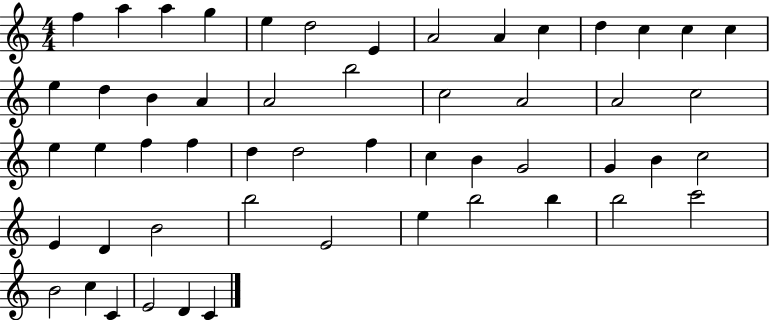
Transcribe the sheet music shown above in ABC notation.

X:1
T:
M:4/4
L:1/8
K:C
f2 a2 a2 g2 | e2 d4 E2 | A4 A2 c2 | d2 c2 c2 c2 |
e2 d2 B2 A2 | A4 b4 | c4 A4 | A4 c4 |
e2 e2 f2 f2 | d2 d4 f2 | c2 B2 G4 | G2 B2 c4 |
E2 D2 B4 | b4 E4 | e2 b4 b2 | b4 c'4 |
B4 c2 C2 | E4 D2 C2 |]